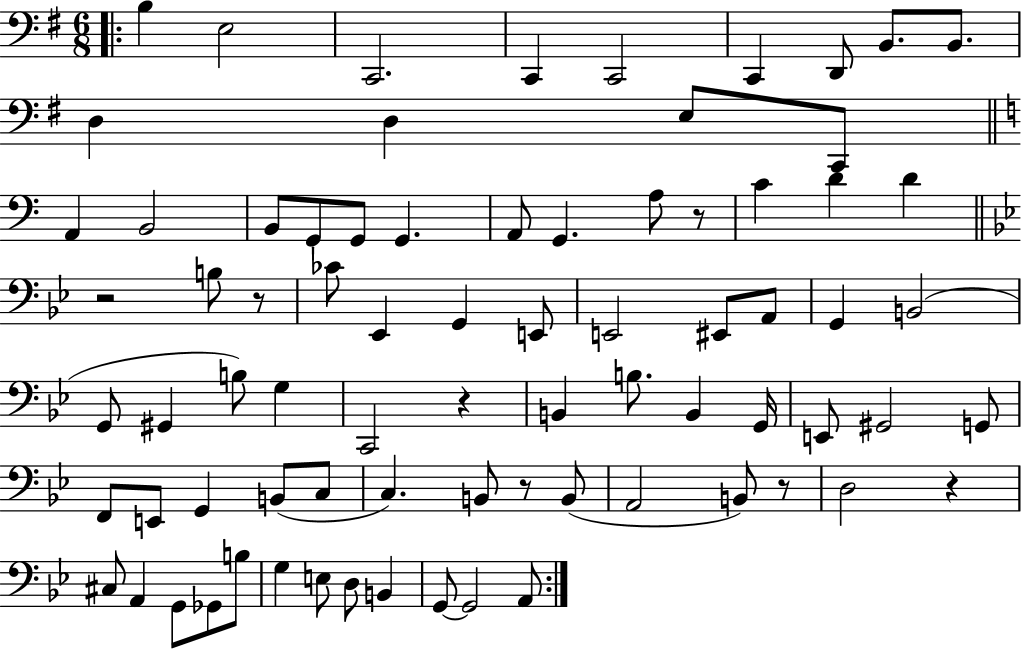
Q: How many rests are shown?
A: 7